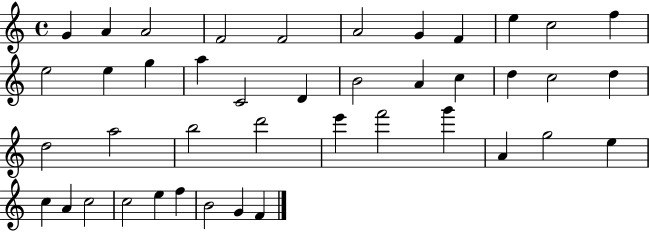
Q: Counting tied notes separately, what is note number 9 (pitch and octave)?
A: E5